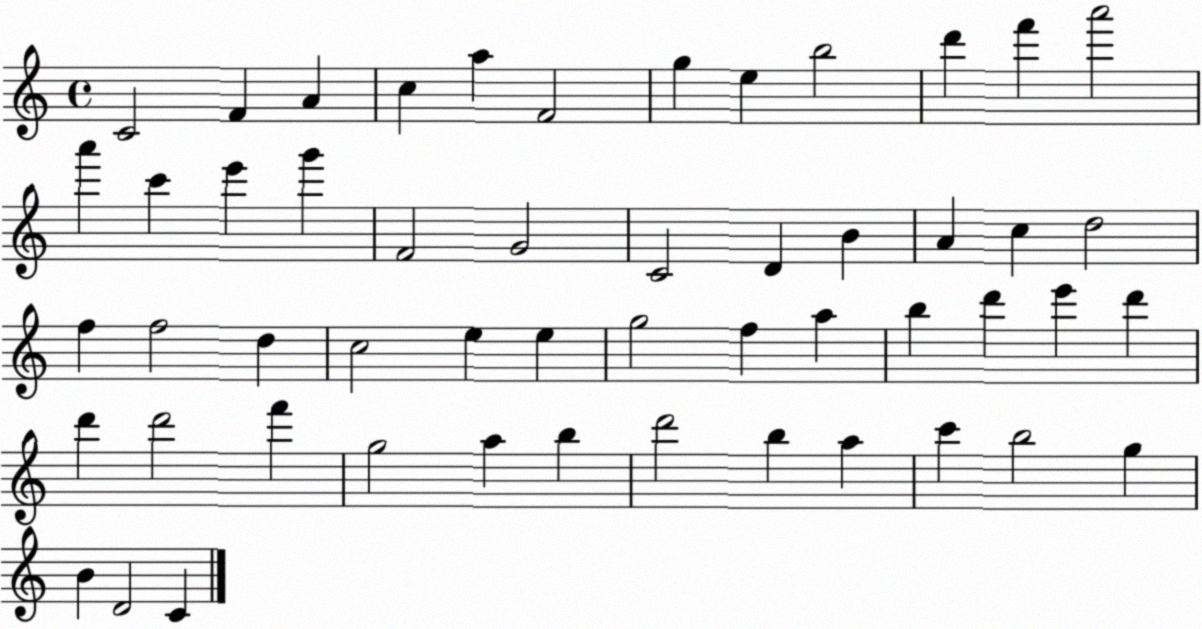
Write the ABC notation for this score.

X:1
T:
M:C
L:1/8
K:C
C4 F2 A2 | c2 a2 F4 | g2 e2 b4 | d'2 f'2 a'4 |
a'2 c'2 e'2 g'2 | F4 G4 | C4 D2 B2 | A2 c2 d4 |
f2 f4 d2 | c4 e2 e2 | g4 f2 a2 | b2 d'2 e'2 d'2 |
d'2 d'4 f'2 | g4 a2 b2 | d'4 b2 a2 | c'2 b4 g2 |
B2 D4 C2 |]